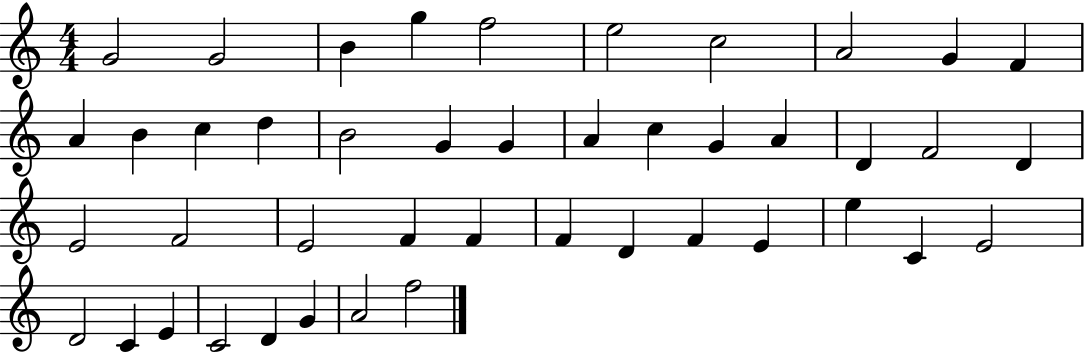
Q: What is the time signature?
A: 4/4